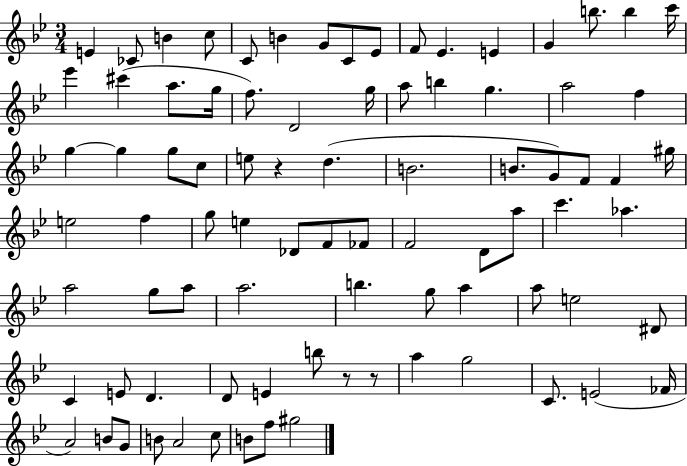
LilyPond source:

{
  \clef treble
  \numericTimeSignature
  \time 3/4
  \key bes \major
  e'4 ces'8 b'4 c''8 | c'8 b'4 g'8 c'8 ees'8 | f'8 ees'4. e'4 | g'4 b''8. b''4 c'''16 | \break ees'''4 cis'''4( a''8. g''16 | f''8.) d'2 g''16 | a''8 b''4 g''4. | a''2 f''4 | \break g''4~ g''4 g''8 c''8 | e''8 r4 d''4.( | b'2. | b'8. g'8) f'8 f'4 gis''16 | \break e''2 f''4 | g''8 e''4 des'8 f'8 fes'8 | f'2 d'8 a''8 | c'''4. aes''4. | \break a''2 g''8 a''8 | a''2. | b''4. g''8 a''4 | a''8 e''2 dis'8 | \break c'4 e'8 d'4. | d'8 e'4 b''8 r8 r8 | a''4 g''2 | c'8. e'2( fes'16 | \break a'2) b'8 g'8 | b'8 a'2 c''8 | b'8 f''8 gis''2 | \bar "|."
}